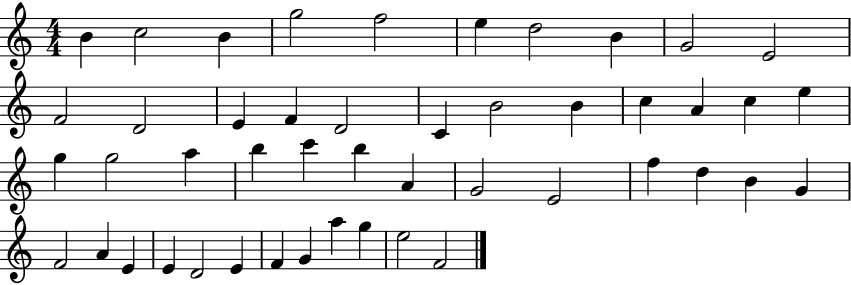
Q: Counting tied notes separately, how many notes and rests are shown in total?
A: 47